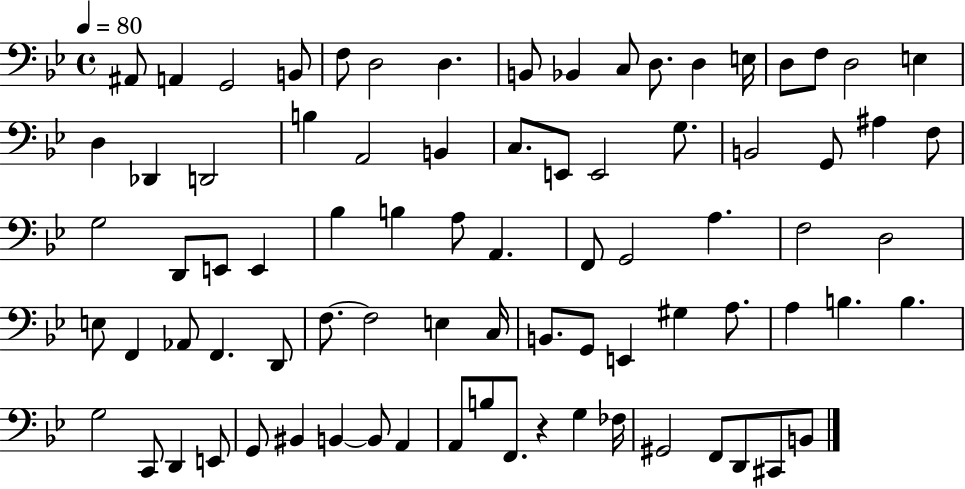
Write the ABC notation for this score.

X:1
T:
M:C
L:1/8
Q:1/4=80
K:Bb clef=bass
^A,, =A,,2 G,,4 =B,, | F, D,4 D,3 | =B,, _B,,2 C, D,3/2 D,2 =E,/2 | D, F, D,4 =E,2 |
D,2 _D,,2 =D,,4 | =B,2 A,,4 =B,,2 | C,3/2 =E,, =E,,4 G,3/2 | =B,,4 G,, ^A,2 F, |
G,4 D,, =E,, =E,,2 | B,2 =B,2 A, A,,3 | F,, G,,4 A,3 | F,4 D,4 |
=E, F,,2 _A,, F,,3 D,, | F,3/2- F,4 =E,2 C,/2 | =B,,3/2 G,, =E,,2 ^G,2 A,3/2 | A,2 =B,3 =B,3 |
G,4 C,, D,,2 =E,, | G,, ^B,,2 =B,,2- =B,, A,,2 | A,, =B, F,,3/2 z2 G,2 _F,/2 | ^G,,4 F,, D,, ^C,, =B,, |]